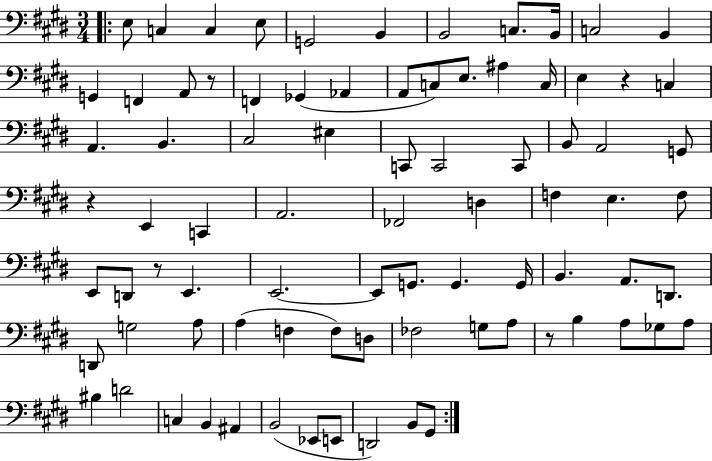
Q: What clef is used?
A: bass